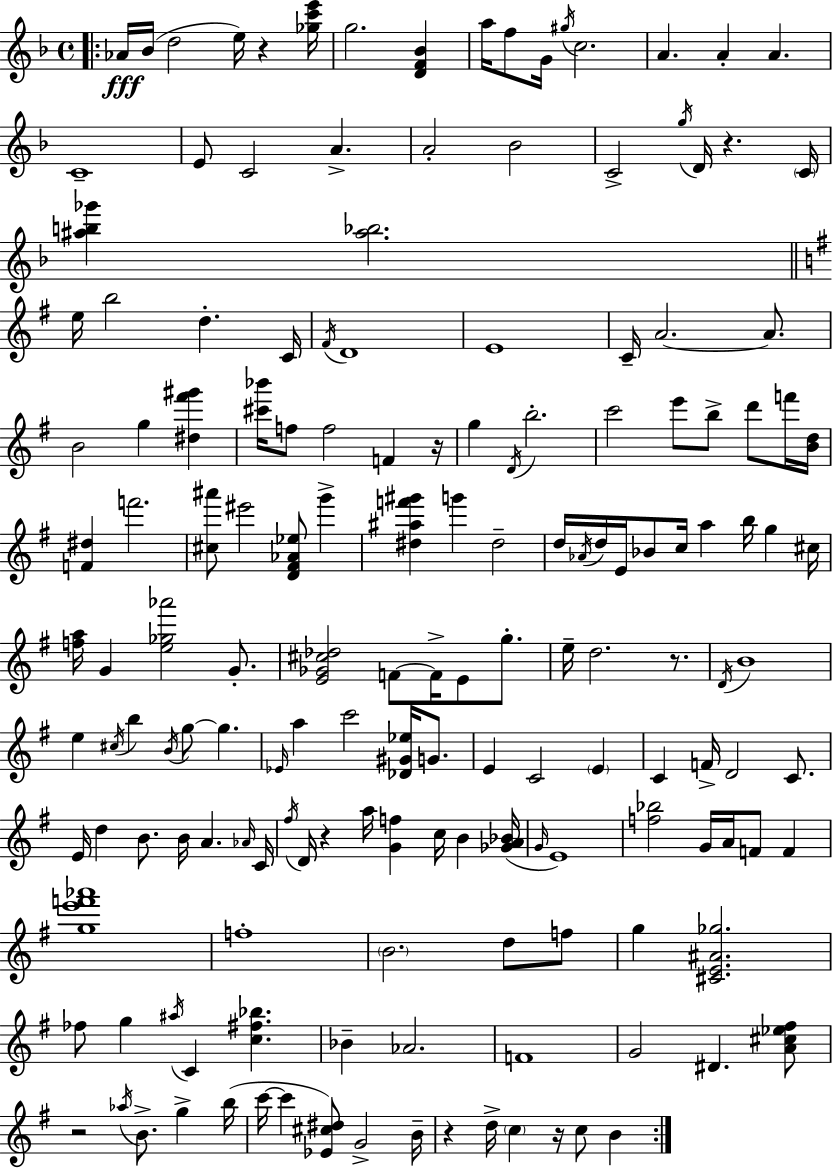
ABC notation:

X:1
T:
M:C
L:1/8
K:Dm
|: !fff!_A/2 (B/2 d4 e/2) z2 [_gc'e']/2 | g6 [DFB]2 | a/2 f G/2 {/^g/2} c6 | A3 .A2 A3 |
!tenuto!C8 | E C4 !accent!A3 | .A4 B4 | !accent!C4 {/g/2} D/2 z3 C/2 |
[^a=b_g']2 [^a_b]6 ||
K:G
e/2 b4 .d3 C/2 | {/F/2} D8 | E8 | !tenuto!C/2 A6- A3/2 |
B4 g2 [^df'^g']2 | [^c'_b']/2 =f =f4 =F2 z/2 | g2 {/D/2} .b6 | c'4 e' !accent!b d' =f'/2 [Bd]/2 |
[=F^d]2 =f'6 | [^c^a'] ^e'4 [DF_A_e] !accent!g'2 | [^d^a=f'^g']2 =g'2 !tenuto!^d4 | d/2 {/_A/2} d/2 E/2 _B c/2 =a2 =b/2 g2 ^c/2 |
[=fa]/2 G2 [e_g_a']4 .=G3/2 | [E_G^c_d]4 =F- !accent!=F/2 E .=g3/2 | !tenuto!e/2 d6 z3/2 | {/D/2} B8 |
e2 {/^c/2} b2 {/B/2} g- g3 | {_E/2} a2 c'4 [_D^G_e]/2 =G3/2 | E2 C4 E2 | C2 !accent!=F/2 D4 C3/2 |
E/2 d2 B3/2 B/2 A3 {_A/2} C/2 | {/f/2} D/2 z2 a/2 [G=f]2 c/2 B2 ([_GA_B]/2 | {G/2} E8) | [=f_b]4 G/2 A/2 =F =F2 |
[ge'=f'_a']8 | .=f8 | B6 d =f | g2 [^CE^A_g]6 |
_f g2 {/^a/2} C2 [c^f_b]3 | !tenuto!_B2 _A6 | =F8 | G4 ^D3 [A^c_ef] |
z4 {/_a/2} !accent!B3/2 !accent!g2 (b/2 | c'/2- c'2 [_E^c^d]) !accent!G4 !tenuto!B/2 | z2 !accent!d/2 c2 z/2 c B2 :|